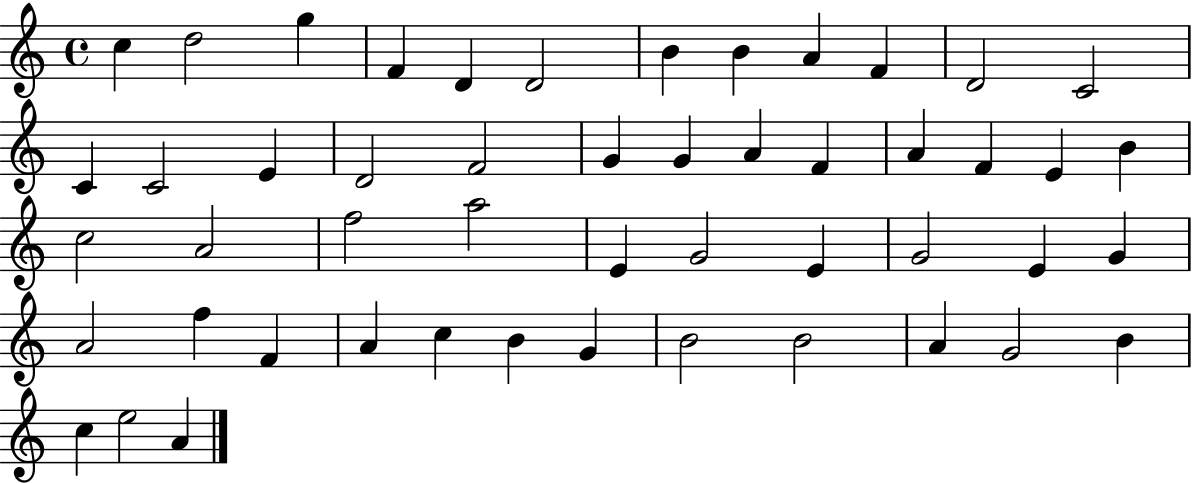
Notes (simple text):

C5/q D5/h G5/q F4/q D4/q D4/h B4/q B4/q A4/q F4/q D4/h C4/h C4/q C4/h E4/q D4/h F4/h G4/q G4/q A4/q F4/q A4/q F4/q E4/q B4/q C5/h A4/h F5/h A5/h E4/q G4/h E4/q G4/h E4/q G4/q A4/h F5/q F4/q A4/q C5/q B4/q G4/q B4/h B4/h A4/q G4/h B4/q C5/q E5/h A4/q